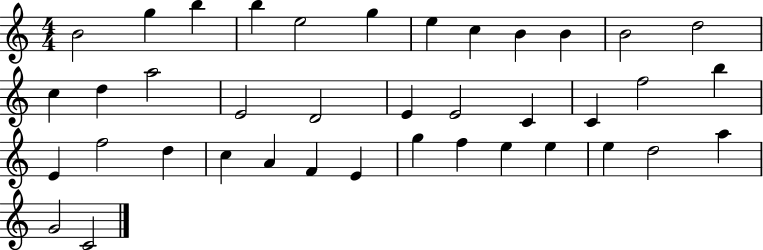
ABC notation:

X:1
T:
M:4/4
L:1/8
K:C
B4 g2 b2 | b2 e4 g2 | e2 c2 B2 B2 | B4 d4 |
c2 d2 a4 | E4 D4 | E2 E4 C2 | C2 f4 b2 |
E2 f4 d2 | c2 A2 F2 E2 | g2 f2 e2 e2 | e2 d4 a2 |
G4 C4 |]